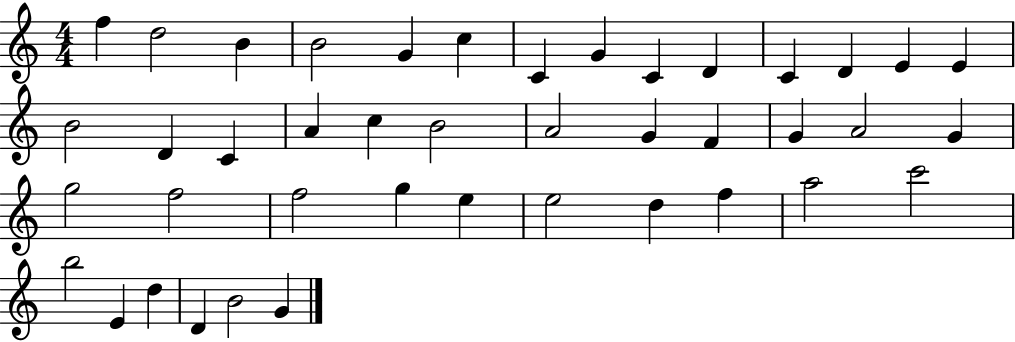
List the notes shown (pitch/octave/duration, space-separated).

F5/q D5/h B4/q B4/h G4/q C5/q C4/q G4/q C4/q D4/q C4/q D4/q E4/q E4/q B4/h D4/q C4/q A4/q C5/q B4/h A4/h G4/q F4/q G4/q A4/h G4/q G5/h F5/h F5/h G5/q E5/q E5/h D5/q F5/q A5/h C6/h B5/h E4/q D5/q D4/q B4/h G4/q